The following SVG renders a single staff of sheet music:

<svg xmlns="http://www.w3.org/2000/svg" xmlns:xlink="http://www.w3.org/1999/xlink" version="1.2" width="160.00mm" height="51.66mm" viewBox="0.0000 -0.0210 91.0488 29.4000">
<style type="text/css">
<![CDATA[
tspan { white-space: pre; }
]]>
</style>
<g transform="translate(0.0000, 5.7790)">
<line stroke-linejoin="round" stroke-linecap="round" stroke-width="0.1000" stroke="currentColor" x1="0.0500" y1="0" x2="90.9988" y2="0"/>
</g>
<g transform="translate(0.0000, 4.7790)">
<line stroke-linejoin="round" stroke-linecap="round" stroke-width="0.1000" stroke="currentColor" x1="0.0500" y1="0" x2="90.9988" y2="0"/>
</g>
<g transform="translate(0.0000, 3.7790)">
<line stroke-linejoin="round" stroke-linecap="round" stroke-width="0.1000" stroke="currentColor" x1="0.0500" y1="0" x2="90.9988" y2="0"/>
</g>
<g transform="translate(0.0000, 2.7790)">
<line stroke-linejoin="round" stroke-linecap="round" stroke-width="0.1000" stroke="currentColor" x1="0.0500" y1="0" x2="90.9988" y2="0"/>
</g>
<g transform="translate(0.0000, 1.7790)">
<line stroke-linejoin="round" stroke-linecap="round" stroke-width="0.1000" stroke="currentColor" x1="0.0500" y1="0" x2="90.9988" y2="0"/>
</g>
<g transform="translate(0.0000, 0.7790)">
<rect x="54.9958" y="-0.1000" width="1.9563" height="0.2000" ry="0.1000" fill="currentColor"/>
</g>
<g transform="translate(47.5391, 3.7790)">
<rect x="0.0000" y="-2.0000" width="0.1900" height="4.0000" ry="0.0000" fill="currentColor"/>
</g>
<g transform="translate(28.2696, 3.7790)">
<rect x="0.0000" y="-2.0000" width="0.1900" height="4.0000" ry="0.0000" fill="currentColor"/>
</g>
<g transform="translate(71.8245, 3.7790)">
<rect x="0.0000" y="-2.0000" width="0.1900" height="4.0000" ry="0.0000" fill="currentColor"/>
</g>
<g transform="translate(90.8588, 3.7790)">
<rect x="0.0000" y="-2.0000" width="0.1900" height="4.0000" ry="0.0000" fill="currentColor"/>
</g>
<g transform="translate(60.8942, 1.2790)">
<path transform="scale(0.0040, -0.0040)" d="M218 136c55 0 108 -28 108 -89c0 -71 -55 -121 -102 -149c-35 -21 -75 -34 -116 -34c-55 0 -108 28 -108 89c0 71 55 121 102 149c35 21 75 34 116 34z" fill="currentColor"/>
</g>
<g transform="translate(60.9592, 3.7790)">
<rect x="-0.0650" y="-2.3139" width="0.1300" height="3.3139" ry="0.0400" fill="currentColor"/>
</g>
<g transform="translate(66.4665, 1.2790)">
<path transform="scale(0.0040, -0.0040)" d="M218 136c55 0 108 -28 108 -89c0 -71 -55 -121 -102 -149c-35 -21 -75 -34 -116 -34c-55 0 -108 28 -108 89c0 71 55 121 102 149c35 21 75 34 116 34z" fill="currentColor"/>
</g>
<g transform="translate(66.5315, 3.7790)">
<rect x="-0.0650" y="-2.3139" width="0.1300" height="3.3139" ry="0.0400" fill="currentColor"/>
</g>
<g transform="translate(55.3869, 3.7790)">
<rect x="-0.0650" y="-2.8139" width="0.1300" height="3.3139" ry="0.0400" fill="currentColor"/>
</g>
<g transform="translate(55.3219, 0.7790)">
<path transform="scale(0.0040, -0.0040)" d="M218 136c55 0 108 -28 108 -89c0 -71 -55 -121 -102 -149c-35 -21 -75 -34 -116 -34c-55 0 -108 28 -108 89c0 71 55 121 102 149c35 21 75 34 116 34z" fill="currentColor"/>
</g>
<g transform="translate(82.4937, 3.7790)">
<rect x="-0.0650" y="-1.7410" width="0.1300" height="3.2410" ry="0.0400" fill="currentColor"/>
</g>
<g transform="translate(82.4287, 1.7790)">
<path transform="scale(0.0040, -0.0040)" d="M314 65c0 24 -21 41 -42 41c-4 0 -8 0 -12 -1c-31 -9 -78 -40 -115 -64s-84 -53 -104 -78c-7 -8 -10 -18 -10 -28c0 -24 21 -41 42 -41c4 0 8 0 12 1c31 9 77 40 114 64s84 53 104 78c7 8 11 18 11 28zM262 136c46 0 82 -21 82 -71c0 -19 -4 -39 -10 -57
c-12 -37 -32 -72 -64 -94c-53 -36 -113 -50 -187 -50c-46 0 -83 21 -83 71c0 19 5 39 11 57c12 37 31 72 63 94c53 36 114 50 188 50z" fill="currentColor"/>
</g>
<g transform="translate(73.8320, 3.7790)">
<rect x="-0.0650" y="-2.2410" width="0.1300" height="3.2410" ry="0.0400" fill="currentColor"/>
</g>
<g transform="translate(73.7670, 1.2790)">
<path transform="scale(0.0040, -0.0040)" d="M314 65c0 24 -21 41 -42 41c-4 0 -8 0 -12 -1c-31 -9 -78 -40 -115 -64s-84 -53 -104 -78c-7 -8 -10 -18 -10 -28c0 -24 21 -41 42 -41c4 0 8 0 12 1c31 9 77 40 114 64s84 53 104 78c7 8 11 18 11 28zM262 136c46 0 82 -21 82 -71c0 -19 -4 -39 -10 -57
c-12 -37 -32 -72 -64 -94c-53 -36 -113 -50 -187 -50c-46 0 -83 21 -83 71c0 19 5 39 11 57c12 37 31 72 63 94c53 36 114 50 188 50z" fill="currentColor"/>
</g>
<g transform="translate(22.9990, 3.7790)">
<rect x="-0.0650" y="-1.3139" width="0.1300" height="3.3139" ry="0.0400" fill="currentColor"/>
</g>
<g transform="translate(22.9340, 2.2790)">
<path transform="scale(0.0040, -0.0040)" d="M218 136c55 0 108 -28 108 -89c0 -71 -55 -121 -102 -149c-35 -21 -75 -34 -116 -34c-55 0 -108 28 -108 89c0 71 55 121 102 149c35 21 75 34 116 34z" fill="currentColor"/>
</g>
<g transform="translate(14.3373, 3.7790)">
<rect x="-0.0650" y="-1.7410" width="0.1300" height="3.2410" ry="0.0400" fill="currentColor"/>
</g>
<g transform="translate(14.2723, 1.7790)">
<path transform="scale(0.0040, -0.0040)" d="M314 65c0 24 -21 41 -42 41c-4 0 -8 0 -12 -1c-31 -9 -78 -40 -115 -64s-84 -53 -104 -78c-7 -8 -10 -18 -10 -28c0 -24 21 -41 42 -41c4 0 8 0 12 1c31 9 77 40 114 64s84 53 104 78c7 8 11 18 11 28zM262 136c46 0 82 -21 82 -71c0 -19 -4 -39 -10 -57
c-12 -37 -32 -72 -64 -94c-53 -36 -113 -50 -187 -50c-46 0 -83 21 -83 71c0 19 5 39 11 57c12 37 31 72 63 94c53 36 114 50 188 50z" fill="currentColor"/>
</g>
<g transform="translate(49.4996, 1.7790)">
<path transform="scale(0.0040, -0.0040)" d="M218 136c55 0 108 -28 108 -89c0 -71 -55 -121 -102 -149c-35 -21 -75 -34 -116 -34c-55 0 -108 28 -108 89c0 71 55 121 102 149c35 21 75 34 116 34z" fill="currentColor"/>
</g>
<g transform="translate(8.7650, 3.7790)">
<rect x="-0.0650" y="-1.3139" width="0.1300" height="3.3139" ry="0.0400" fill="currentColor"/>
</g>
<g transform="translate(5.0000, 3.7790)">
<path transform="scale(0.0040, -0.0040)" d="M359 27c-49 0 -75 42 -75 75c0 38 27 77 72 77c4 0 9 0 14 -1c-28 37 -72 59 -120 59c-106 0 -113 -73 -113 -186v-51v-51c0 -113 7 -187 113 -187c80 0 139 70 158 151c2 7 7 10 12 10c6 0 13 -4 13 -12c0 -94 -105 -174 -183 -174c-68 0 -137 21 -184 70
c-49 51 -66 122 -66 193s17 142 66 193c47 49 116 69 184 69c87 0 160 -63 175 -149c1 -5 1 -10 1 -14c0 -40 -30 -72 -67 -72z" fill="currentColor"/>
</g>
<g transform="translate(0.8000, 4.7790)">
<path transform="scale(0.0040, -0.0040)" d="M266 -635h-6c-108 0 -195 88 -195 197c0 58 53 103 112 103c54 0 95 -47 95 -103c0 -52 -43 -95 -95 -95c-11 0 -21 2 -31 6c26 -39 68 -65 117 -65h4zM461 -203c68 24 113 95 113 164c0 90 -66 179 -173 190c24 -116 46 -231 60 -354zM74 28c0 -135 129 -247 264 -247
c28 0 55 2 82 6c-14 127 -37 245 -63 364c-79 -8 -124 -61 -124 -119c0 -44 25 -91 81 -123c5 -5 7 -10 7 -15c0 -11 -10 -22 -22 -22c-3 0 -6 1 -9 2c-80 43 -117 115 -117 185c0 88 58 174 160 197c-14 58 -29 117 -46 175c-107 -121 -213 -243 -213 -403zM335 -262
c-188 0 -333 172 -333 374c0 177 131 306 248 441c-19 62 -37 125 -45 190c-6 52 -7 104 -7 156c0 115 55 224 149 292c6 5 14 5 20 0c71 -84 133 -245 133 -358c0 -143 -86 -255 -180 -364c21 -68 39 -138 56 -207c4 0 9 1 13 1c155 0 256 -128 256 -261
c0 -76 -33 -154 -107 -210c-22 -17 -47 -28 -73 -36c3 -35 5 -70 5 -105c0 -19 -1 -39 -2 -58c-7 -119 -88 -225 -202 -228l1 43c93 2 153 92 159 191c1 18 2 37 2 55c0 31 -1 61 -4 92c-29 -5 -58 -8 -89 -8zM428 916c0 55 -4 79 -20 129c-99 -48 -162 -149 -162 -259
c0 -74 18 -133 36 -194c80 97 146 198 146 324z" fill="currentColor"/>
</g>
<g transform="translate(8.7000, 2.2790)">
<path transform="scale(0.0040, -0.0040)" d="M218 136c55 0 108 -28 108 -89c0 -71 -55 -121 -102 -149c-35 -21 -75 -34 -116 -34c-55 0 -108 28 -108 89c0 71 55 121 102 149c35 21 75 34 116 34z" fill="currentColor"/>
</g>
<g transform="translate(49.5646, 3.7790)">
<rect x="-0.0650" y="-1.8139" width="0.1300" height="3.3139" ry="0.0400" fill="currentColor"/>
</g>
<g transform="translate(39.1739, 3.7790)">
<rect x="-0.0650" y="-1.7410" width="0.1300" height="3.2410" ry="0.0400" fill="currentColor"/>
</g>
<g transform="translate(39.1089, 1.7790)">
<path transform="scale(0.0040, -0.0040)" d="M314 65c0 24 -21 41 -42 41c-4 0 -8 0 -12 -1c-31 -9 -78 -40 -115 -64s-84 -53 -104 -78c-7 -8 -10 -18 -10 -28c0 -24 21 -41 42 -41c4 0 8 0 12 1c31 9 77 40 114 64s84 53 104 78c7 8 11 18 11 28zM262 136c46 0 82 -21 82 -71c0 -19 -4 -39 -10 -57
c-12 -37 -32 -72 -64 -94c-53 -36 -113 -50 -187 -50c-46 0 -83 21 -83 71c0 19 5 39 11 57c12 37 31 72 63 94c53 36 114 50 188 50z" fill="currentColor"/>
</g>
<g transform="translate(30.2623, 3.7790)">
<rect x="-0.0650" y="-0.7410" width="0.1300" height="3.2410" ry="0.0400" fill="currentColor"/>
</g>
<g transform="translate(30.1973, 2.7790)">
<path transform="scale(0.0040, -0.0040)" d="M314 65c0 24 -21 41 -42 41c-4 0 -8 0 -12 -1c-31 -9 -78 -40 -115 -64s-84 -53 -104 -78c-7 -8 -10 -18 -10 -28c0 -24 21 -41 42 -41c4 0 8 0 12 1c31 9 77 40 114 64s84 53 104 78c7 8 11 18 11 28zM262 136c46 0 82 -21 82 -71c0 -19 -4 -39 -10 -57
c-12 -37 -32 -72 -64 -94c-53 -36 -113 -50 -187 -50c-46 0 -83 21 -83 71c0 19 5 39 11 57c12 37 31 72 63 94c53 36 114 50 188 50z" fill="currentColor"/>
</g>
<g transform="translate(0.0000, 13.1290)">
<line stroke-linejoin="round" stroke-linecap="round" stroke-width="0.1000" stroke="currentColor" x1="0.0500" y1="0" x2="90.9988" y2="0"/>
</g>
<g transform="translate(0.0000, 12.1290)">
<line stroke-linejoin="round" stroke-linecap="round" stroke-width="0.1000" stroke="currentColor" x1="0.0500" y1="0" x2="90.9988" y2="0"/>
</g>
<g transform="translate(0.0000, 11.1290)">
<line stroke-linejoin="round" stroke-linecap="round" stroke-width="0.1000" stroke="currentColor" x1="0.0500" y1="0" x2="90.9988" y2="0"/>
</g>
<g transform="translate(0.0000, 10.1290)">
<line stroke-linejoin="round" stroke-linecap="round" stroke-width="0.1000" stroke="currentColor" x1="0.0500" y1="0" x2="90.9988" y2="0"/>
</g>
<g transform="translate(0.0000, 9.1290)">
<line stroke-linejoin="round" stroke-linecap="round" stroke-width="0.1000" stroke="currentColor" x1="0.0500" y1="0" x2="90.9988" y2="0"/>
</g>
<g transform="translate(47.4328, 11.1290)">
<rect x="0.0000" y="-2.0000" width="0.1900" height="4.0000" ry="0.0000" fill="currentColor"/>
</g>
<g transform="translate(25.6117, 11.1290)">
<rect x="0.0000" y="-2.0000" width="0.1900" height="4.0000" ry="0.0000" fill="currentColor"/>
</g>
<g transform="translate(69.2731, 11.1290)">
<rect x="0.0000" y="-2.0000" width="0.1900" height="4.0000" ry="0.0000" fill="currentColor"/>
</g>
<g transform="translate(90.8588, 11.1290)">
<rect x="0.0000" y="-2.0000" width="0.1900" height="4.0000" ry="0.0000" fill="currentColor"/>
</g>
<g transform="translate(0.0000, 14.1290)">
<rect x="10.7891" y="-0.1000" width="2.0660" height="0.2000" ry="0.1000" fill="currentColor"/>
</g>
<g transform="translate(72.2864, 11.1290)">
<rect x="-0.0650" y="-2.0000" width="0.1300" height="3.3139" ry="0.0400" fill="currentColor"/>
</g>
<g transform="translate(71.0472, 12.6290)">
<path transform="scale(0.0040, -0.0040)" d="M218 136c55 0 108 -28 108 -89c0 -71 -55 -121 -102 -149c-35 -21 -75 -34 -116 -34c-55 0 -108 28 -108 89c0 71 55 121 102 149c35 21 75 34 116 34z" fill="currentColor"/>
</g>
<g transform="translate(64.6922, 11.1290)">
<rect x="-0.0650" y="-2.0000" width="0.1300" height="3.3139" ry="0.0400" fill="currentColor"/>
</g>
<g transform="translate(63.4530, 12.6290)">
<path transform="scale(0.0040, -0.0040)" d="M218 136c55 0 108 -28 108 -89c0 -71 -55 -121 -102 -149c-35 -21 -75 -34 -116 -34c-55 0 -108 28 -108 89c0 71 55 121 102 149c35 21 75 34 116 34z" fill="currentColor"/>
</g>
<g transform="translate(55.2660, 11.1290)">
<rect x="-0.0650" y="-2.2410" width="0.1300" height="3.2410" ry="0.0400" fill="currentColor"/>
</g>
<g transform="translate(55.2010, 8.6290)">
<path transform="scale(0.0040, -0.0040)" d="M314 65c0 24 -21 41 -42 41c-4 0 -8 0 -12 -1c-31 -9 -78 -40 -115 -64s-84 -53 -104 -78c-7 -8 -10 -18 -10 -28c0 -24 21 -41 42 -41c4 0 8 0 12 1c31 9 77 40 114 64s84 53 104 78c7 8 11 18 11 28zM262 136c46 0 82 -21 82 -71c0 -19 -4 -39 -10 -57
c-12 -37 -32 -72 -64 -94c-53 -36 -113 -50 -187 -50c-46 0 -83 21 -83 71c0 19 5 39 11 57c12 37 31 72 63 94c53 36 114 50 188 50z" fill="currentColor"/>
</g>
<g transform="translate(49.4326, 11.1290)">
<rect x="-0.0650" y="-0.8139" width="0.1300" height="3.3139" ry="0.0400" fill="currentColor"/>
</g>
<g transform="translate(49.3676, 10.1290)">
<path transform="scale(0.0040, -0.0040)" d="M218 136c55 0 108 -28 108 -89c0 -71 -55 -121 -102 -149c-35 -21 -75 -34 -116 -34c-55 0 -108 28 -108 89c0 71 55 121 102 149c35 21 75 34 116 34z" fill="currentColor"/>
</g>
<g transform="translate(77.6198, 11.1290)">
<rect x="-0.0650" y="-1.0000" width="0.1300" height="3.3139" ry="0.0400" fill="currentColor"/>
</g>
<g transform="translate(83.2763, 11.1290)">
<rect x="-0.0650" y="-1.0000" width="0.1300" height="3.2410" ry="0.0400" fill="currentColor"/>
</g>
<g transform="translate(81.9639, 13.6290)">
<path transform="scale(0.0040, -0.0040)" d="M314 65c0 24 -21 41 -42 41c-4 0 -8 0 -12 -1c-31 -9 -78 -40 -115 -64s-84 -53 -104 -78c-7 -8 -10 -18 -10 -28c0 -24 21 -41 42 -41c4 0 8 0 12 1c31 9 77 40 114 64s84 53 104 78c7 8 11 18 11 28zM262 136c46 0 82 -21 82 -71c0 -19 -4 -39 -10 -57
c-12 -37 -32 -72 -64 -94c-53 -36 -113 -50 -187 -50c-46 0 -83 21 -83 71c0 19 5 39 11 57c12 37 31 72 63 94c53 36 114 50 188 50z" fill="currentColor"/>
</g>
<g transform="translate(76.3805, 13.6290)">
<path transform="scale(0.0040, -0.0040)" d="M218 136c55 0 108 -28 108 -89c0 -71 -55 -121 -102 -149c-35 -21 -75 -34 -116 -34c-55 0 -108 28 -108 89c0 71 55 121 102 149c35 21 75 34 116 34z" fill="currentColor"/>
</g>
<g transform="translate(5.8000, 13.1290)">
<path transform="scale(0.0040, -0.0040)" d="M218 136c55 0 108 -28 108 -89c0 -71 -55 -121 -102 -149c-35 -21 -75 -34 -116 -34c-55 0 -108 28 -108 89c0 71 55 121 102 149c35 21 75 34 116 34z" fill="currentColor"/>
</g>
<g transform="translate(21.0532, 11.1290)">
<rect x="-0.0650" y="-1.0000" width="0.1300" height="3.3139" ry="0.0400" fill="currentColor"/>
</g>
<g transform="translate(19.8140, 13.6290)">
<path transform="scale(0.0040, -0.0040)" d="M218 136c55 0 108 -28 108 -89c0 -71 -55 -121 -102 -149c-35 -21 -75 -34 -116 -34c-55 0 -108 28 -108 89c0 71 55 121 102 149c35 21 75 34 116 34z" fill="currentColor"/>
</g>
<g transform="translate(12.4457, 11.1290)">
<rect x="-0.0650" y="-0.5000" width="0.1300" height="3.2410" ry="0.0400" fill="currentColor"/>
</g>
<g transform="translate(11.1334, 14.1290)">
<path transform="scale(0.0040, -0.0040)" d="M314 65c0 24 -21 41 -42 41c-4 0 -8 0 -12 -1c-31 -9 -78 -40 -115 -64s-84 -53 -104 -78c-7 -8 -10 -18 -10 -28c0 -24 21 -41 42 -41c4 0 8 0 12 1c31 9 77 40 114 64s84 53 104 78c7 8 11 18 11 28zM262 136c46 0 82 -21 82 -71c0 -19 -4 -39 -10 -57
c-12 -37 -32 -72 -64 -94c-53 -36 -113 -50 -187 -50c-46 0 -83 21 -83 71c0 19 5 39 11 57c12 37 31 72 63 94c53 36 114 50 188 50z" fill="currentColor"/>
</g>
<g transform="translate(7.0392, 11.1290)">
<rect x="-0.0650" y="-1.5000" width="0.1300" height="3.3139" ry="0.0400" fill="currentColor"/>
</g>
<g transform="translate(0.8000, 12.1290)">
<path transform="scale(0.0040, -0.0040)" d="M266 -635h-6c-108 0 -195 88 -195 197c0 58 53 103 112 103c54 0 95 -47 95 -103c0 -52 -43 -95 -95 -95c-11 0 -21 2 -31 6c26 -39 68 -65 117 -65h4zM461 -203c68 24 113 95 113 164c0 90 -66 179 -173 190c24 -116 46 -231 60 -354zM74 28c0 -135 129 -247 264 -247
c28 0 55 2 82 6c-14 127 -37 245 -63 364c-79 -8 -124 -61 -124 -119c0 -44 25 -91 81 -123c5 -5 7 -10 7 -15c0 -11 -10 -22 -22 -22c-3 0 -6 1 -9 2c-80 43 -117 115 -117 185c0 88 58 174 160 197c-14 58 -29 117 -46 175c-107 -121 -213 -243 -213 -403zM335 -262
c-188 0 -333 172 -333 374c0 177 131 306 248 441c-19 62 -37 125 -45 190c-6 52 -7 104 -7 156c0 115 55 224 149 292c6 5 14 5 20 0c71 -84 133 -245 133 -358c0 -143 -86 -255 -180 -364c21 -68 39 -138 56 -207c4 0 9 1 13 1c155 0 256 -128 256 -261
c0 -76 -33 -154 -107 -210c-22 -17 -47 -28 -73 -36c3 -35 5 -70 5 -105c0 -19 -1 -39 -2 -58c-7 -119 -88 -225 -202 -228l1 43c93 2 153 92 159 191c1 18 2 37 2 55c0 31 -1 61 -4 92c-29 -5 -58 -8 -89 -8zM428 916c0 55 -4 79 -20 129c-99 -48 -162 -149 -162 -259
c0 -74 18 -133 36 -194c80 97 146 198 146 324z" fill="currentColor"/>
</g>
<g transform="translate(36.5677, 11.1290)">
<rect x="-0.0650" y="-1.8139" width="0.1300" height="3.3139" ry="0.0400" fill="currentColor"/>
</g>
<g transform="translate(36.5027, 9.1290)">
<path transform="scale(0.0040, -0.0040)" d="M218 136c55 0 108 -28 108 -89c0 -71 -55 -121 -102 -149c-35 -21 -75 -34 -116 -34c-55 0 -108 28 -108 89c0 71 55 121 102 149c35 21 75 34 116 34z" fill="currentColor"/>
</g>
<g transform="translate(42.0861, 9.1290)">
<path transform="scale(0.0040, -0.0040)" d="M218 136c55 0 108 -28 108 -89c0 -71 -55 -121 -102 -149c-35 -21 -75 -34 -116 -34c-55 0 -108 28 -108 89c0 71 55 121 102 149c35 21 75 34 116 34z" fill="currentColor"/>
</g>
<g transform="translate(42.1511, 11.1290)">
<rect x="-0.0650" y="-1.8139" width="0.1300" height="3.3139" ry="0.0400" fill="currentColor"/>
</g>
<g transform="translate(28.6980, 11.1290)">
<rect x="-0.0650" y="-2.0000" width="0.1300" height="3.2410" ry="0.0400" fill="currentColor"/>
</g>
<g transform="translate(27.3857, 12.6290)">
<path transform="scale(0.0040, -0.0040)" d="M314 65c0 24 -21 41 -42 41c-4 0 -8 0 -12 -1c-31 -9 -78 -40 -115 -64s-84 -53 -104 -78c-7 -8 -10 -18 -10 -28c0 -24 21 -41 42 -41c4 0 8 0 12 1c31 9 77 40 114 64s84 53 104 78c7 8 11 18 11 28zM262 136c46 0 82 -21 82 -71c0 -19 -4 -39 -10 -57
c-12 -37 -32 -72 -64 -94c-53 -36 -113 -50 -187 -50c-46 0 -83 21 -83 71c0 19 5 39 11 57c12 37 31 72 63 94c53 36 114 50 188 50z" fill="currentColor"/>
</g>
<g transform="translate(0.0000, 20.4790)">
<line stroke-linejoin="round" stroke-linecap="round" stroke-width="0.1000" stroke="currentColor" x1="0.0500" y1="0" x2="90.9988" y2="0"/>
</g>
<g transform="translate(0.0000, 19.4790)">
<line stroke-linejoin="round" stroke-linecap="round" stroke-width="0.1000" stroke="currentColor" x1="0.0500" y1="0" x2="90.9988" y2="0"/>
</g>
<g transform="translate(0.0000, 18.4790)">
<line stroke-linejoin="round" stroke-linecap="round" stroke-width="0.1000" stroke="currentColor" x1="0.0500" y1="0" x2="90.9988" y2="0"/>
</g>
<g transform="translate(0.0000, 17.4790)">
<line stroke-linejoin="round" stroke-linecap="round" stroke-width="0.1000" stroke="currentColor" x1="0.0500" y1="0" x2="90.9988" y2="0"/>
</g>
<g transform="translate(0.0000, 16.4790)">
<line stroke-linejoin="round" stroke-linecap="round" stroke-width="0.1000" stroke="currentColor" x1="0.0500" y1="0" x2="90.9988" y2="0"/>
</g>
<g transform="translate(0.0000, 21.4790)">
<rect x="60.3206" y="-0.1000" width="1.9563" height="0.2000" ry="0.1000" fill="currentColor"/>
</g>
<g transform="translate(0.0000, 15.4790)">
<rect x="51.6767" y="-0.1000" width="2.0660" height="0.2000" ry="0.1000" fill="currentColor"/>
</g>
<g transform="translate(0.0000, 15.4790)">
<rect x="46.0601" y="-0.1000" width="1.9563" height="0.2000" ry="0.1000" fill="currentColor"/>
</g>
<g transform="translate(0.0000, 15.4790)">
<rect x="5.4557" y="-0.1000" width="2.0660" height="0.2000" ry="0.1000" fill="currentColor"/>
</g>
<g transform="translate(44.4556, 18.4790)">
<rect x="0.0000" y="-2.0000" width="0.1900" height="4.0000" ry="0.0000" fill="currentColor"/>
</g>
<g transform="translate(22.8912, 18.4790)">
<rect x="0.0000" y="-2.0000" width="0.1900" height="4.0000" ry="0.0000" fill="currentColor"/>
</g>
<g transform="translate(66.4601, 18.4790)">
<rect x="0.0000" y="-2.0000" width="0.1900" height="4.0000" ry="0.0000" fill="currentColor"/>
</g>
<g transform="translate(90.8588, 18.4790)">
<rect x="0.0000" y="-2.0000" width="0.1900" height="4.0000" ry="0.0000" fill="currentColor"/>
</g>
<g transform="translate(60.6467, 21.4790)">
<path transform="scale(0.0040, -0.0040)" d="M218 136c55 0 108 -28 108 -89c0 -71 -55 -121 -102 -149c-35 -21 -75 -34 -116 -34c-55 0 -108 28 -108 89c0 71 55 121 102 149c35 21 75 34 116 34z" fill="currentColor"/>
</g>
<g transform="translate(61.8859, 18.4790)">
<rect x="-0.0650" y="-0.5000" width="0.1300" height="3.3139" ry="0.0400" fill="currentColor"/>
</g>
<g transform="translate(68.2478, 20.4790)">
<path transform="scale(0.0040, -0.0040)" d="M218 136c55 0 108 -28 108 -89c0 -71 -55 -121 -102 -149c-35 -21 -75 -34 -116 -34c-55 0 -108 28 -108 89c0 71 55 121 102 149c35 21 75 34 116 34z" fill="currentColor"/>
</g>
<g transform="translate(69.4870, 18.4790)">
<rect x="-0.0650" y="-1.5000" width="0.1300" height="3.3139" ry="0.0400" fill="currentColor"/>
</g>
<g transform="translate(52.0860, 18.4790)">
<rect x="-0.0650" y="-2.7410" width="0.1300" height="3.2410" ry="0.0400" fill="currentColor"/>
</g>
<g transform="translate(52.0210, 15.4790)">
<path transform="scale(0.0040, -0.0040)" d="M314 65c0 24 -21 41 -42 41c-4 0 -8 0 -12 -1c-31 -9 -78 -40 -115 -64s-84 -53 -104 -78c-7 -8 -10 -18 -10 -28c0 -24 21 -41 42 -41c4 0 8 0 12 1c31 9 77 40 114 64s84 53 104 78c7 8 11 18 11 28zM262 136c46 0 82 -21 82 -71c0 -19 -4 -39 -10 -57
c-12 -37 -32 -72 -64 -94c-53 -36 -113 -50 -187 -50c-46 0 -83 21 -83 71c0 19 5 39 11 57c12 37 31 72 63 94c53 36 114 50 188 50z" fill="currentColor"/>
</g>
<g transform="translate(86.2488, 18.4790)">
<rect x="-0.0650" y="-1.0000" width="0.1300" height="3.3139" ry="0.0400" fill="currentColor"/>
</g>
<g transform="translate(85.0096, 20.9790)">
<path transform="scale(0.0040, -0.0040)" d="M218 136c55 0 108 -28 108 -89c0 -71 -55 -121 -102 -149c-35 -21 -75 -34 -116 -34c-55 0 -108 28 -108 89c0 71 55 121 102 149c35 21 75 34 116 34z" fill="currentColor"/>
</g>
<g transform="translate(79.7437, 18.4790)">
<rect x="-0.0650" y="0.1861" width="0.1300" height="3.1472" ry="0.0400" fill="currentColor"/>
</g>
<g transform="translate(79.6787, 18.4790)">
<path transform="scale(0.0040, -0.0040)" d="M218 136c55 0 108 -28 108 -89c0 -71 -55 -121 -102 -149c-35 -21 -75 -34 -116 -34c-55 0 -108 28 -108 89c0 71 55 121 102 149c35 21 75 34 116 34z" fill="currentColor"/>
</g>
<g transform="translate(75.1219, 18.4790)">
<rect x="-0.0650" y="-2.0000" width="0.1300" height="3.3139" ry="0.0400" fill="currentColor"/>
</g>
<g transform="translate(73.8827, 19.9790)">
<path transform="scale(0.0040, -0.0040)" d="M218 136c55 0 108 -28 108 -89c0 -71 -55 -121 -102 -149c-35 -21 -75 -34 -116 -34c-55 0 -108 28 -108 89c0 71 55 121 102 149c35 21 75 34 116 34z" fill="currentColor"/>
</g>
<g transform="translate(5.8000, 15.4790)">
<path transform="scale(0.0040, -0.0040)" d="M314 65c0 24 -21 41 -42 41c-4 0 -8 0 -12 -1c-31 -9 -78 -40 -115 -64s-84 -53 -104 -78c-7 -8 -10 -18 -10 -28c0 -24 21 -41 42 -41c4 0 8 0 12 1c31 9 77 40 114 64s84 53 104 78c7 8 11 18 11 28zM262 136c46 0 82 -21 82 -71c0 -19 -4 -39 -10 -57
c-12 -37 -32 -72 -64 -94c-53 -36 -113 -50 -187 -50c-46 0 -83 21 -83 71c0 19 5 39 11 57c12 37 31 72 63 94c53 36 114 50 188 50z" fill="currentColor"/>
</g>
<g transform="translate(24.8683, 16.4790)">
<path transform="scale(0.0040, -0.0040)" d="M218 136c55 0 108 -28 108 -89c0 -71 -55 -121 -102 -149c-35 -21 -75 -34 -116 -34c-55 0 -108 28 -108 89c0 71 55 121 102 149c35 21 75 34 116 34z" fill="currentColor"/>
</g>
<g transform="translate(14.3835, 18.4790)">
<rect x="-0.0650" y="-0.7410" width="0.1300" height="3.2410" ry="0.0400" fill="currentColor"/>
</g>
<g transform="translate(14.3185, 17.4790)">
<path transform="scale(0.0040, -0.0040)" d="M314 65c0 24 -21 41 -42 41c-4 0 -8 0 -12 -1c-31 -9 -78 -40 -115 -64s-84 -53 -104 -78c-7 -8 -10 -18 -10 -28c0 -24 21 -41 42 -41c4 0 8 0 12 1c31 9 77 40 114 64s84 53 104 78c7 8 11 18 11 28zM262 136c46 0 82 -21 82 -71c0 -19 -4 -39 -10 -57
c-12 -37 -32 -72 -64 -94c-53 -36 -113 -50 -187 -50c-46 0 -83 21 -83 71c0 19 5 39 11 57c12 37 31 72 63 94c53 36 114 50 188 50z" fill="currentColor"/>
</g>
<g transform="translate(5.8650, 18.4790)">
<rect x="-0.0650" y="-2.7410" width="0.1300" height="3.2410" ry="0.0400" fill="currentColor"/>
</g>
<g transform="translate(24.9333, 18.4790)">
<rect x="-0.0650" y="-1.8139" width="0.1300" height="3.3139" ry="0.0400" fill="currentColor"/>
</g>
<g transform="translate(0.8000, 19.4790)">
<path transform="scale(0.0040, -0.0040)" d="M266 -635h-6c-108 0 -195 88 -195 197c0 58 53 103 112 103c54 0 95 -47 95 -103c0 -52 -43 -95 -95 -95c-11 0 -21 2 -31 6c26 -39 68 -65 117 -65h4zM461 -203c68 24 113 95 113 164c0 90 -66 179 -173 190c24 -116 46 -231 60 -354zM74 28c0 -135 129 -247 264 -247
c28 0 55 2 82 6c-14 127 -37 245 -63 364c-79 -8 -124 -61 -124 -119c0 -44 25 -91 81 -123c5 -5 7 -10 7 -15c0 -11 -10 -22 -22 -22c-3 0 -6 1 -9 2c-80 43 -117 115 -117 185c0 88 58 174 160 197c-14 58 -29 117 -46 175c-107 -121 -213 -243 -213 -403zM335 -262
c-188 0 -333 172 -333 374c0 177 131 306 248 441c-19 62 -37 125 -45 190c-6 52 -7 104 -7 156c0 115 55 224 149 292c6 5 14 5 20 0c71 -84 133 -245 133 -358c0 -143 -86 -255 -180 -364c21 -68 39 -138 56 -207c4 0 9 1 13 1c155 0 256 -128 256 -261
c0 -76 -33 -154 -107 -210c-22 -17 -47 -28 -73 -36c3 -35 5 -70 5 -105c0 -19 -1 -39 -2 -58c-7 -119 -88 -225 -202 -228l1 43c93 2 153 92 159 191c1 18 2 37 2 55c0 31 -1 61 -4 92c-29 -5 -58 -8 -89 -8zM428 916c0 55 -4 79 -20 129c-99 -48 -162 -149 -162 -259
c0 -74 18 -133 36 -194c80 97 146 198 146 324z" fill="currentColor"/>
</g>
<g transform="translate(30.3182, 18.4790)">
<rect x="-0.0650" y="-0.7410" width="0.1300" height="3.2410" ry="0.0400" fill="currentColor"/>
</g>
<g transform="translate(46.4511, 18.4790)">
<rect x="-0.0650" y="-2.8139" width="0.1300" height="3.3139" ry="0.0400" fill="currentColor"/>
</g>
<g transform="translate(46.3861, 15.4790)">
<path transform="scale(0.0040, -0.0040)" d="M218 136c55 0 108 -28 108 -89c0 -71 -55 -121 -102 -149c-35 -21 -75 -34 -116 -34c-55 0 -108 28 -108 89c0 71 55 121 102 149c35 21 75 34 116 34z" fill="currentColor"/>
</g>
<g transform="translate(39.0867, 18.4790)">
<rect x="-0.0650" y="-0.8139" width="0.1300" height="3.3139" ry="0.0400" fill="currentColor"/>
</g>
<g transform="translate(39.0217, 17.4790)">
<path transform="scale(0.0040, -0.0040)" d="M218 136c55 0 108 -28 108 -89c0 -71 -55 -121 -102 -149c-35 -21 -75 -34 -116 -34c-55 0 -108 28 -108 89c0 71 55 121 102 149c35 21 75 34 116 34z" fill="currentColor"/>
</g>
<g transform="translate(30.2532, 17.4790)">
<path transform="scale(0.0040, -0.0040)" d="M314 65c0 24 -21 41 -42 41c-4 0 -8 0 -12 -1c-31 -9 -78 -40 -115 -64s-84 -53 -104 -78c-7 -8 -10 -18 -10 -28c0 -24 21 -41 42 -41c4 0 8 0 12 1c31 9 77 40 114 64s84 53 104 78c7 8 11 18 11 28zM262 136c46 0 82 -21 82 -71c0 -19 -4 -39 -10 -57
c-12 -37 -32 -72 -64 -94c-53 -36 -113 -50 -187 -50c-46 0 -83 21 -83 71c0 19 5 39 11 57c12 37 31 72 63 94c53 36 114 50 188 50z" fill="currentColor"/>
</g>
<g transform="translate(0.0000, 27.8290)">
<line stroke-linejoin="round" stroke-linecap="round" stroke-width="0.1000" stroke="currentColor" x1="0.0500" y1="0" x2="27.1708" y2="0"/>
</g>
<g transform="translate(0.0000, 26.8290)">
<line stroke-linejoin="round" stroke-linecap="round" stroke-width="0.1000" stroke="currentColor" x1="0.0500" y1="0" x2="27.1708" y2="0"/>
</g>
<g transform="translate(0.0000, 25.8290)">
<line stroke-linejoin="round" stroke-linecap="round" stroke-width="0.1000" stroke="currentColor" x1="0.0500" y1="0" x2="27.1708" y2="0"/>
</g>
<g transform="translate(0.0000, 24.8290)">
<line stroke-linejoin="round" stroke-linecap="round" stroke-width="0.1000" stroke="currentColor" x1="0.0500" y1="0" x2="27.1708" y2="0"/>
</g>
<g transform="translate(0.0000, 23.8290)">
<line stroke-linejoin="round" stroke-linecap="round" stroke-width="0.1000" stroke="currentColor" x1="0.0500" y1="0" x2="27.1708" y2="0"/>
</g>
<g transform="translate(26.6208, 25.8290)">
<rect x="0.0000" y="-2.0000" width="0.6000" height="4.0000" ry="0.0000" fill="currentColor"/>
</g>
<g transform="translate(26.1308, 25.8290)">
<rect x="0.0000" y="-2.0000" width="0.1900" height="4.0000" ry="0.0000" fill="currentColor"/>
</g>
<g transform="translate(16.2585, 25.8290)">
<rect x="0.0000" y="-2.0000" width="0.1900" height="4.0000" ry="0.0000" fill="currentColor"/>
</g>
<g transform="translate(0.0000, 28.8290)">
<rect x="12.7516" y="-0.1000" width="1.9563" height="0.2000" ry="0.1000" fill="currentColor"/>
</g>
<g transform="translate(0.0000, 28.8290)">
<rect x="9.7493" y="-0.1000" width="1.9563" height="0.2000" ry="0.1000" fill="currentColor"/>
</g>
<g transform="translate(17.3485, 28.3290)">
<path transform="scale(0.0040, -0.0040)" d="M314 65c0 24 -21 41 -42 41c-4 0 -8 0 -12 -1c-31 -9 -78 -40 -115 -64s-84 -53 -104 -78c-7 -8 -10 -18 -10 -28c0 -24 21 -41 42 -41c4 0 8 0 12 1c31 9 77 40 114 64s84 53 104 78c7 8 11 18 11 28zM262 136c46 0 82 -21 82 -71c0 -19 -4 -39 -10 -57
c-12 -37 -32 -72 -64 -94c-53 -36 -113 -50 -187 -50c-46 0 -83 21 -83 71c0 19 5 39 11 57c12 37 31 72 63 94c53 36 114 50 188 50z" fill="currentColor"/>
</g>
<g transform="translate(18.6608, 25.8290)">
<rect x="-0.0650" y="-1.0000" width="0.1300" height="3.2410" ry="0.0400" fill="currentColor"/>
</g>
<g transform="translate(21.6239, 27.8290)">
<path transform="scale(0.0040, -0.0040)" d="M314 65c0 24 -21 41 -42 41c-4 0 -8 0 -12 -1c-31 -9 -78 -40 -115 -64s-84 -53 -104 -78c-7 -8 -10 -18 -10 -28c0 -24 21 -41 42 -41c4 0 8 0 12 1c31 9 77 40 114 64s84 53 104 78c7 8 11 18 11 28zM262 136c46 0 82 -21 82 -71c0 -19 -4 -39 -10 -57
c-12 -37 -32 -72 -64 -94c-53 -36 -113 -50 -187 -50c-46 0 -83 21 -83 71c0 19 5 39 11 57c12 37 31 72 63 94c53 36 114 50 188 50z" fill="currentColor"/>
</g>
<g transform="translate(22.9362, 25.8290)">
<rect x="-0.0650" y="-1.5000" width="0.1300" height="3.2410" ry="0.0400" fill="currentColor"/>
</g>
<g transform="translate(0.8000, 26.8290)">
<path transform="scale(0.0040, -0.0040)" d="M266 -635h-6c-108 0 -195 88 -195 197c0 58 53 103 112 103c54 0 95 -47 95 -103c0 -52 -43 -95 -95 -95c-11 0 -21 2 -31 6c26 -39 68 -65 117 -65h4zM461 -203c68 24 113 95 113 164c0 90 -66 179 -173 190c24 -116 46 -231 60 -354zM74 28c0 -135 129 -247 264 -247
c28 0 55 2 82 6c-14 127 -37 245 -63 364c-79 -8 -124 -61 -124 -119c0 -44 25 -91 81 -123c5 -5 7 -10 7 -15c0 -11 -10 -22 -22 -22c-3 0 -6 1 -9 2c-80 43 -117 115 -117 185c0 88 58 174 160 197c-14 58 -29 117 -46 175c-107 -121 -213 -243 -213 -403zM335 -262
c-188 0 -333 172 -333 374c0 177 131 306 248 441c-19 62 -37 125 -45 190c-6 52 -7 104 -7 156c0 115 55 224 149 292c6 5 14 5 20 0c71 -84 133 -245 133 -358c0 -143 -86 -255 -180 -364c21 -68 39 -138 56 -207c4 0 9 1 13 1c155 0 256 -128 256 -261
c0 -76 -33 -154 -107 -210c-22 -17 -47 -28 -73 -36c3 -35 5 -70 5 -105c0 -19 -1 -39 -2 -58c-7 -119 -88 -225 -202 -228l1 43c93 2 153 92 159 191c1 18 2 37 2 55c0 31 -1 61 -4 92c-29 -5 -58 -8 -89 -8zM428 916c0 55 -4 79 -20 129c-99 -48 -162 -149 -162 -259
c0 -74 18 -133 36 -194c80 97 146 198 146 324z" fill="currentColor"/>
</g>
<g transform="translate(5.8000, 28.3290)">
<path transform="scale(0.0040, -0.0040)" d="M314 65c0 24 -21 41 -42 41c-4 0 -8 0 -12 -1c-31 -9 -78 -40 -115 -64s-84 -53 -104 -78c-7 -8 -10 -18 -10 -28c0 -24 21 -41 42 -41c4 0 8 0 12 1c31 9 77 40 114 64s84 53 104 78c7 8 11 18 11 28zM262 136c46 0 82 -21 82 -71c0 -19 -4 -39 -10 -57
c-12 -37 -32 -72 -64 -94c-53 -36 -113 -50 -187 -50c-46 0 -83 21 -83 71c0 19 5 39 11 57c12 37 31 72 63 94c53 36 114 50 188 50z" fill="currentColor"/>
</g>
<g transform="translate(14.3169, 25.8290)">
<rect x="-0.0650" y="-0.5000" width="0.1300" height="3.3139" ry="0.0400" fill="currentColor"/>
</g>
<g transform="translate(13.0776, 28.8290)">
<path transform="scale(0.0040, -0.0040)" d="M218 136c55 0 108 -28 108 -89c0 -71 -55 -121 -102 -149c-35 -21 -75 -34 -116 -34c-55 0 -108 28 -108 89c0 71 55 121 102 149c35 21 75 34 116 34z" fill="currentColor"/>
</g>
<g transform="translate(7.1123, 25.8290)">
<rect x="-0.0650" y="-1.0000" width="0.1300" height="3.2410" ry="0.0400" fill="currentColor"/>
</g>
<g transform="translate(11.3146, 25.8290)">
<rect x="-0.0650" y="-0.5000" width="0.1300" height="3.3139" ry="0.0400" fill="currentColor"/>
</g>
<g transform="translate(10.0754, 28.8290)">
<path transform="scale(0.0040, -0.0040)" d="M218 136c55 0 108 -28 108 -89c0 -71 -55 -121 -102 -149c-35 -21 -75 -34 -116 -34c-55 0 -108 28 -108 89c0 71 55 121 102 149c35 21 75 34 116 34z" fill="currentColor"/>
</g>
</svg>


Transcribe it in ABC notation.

X:1
T:
M:C
L:1/8
K:C
e2 f4 e2 | d4 f4 | f2 a2 g2 g2 | g4 f4 |
E2 C4 D2 | F4 f2 f2 | d2 g4 F2 | F2 D2 D4 |
a4 d4 | f2 d4 d2 | a2 a4 C2 | E2 F2 B2 D2 |
D4 C2 C2 | D4 E4 |]